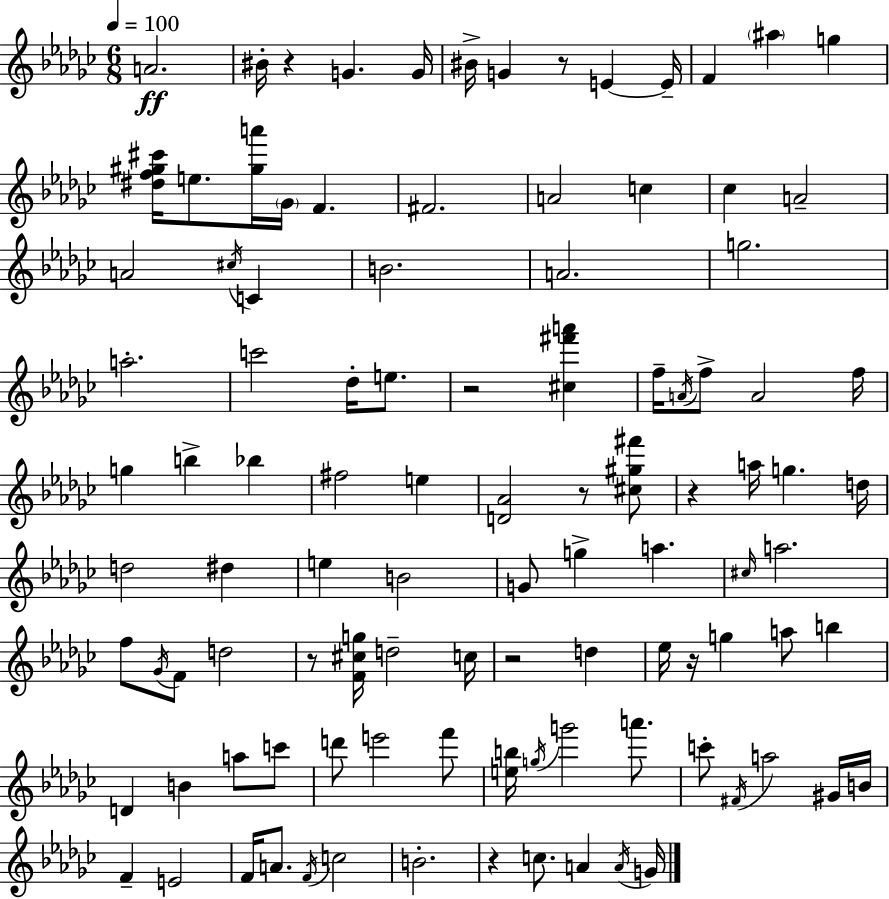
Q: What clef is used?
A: treble